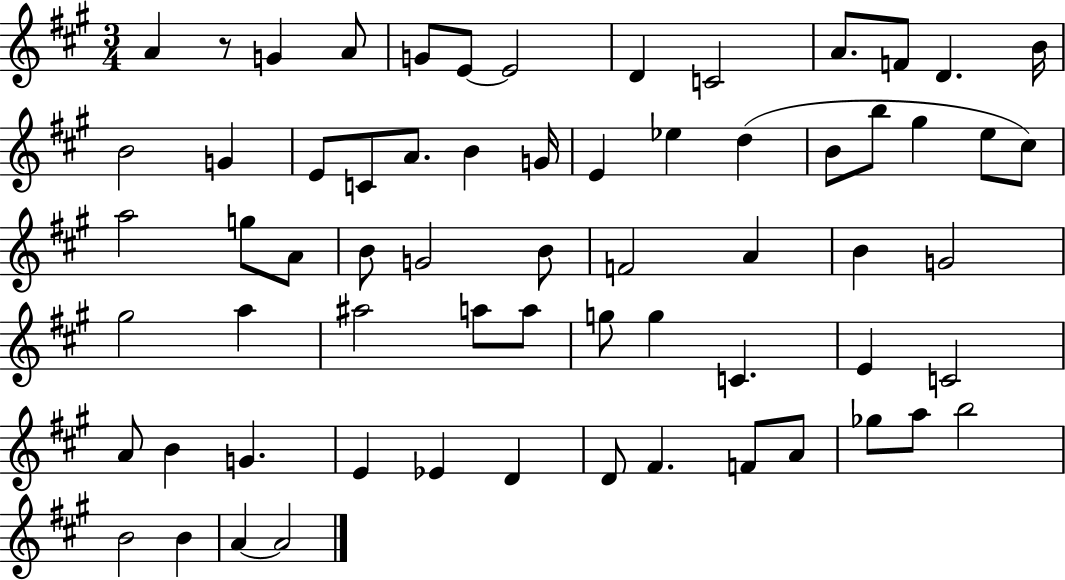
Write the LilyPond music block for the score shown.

{
  \clef treble
  \numericTimeSignature
  \time 3/4
  \key a \major
  a'4 r8 g'4 a'8 | g'8 e'8~ e'2 | d'4 c'2 | a'8. f'8 d'4. b'16 | \break b'2 g'4 | e'8 c'8 a'8. b'4 g'16 | e'4 ees''4 d''4( | b'8 b''8 gis''4 e''8 cis''8) | \break a''2 g''8 a'8 | b'8 g'2 b'8 | f'2 a'4 | b'4 g'2 | \break gis''2 a''4 | ais''2 a''8 a''8 | g''8 g''4 c'4. | e'4 c'2 | \break a'8 b'4 g'4. | e'4 ees'4 d'4 | d'8 fis'4. f'8 a'8 | ges''8 a''8 b''2 | \break b'2 b'4 | a'4~ a'2 | \bar "|."
}